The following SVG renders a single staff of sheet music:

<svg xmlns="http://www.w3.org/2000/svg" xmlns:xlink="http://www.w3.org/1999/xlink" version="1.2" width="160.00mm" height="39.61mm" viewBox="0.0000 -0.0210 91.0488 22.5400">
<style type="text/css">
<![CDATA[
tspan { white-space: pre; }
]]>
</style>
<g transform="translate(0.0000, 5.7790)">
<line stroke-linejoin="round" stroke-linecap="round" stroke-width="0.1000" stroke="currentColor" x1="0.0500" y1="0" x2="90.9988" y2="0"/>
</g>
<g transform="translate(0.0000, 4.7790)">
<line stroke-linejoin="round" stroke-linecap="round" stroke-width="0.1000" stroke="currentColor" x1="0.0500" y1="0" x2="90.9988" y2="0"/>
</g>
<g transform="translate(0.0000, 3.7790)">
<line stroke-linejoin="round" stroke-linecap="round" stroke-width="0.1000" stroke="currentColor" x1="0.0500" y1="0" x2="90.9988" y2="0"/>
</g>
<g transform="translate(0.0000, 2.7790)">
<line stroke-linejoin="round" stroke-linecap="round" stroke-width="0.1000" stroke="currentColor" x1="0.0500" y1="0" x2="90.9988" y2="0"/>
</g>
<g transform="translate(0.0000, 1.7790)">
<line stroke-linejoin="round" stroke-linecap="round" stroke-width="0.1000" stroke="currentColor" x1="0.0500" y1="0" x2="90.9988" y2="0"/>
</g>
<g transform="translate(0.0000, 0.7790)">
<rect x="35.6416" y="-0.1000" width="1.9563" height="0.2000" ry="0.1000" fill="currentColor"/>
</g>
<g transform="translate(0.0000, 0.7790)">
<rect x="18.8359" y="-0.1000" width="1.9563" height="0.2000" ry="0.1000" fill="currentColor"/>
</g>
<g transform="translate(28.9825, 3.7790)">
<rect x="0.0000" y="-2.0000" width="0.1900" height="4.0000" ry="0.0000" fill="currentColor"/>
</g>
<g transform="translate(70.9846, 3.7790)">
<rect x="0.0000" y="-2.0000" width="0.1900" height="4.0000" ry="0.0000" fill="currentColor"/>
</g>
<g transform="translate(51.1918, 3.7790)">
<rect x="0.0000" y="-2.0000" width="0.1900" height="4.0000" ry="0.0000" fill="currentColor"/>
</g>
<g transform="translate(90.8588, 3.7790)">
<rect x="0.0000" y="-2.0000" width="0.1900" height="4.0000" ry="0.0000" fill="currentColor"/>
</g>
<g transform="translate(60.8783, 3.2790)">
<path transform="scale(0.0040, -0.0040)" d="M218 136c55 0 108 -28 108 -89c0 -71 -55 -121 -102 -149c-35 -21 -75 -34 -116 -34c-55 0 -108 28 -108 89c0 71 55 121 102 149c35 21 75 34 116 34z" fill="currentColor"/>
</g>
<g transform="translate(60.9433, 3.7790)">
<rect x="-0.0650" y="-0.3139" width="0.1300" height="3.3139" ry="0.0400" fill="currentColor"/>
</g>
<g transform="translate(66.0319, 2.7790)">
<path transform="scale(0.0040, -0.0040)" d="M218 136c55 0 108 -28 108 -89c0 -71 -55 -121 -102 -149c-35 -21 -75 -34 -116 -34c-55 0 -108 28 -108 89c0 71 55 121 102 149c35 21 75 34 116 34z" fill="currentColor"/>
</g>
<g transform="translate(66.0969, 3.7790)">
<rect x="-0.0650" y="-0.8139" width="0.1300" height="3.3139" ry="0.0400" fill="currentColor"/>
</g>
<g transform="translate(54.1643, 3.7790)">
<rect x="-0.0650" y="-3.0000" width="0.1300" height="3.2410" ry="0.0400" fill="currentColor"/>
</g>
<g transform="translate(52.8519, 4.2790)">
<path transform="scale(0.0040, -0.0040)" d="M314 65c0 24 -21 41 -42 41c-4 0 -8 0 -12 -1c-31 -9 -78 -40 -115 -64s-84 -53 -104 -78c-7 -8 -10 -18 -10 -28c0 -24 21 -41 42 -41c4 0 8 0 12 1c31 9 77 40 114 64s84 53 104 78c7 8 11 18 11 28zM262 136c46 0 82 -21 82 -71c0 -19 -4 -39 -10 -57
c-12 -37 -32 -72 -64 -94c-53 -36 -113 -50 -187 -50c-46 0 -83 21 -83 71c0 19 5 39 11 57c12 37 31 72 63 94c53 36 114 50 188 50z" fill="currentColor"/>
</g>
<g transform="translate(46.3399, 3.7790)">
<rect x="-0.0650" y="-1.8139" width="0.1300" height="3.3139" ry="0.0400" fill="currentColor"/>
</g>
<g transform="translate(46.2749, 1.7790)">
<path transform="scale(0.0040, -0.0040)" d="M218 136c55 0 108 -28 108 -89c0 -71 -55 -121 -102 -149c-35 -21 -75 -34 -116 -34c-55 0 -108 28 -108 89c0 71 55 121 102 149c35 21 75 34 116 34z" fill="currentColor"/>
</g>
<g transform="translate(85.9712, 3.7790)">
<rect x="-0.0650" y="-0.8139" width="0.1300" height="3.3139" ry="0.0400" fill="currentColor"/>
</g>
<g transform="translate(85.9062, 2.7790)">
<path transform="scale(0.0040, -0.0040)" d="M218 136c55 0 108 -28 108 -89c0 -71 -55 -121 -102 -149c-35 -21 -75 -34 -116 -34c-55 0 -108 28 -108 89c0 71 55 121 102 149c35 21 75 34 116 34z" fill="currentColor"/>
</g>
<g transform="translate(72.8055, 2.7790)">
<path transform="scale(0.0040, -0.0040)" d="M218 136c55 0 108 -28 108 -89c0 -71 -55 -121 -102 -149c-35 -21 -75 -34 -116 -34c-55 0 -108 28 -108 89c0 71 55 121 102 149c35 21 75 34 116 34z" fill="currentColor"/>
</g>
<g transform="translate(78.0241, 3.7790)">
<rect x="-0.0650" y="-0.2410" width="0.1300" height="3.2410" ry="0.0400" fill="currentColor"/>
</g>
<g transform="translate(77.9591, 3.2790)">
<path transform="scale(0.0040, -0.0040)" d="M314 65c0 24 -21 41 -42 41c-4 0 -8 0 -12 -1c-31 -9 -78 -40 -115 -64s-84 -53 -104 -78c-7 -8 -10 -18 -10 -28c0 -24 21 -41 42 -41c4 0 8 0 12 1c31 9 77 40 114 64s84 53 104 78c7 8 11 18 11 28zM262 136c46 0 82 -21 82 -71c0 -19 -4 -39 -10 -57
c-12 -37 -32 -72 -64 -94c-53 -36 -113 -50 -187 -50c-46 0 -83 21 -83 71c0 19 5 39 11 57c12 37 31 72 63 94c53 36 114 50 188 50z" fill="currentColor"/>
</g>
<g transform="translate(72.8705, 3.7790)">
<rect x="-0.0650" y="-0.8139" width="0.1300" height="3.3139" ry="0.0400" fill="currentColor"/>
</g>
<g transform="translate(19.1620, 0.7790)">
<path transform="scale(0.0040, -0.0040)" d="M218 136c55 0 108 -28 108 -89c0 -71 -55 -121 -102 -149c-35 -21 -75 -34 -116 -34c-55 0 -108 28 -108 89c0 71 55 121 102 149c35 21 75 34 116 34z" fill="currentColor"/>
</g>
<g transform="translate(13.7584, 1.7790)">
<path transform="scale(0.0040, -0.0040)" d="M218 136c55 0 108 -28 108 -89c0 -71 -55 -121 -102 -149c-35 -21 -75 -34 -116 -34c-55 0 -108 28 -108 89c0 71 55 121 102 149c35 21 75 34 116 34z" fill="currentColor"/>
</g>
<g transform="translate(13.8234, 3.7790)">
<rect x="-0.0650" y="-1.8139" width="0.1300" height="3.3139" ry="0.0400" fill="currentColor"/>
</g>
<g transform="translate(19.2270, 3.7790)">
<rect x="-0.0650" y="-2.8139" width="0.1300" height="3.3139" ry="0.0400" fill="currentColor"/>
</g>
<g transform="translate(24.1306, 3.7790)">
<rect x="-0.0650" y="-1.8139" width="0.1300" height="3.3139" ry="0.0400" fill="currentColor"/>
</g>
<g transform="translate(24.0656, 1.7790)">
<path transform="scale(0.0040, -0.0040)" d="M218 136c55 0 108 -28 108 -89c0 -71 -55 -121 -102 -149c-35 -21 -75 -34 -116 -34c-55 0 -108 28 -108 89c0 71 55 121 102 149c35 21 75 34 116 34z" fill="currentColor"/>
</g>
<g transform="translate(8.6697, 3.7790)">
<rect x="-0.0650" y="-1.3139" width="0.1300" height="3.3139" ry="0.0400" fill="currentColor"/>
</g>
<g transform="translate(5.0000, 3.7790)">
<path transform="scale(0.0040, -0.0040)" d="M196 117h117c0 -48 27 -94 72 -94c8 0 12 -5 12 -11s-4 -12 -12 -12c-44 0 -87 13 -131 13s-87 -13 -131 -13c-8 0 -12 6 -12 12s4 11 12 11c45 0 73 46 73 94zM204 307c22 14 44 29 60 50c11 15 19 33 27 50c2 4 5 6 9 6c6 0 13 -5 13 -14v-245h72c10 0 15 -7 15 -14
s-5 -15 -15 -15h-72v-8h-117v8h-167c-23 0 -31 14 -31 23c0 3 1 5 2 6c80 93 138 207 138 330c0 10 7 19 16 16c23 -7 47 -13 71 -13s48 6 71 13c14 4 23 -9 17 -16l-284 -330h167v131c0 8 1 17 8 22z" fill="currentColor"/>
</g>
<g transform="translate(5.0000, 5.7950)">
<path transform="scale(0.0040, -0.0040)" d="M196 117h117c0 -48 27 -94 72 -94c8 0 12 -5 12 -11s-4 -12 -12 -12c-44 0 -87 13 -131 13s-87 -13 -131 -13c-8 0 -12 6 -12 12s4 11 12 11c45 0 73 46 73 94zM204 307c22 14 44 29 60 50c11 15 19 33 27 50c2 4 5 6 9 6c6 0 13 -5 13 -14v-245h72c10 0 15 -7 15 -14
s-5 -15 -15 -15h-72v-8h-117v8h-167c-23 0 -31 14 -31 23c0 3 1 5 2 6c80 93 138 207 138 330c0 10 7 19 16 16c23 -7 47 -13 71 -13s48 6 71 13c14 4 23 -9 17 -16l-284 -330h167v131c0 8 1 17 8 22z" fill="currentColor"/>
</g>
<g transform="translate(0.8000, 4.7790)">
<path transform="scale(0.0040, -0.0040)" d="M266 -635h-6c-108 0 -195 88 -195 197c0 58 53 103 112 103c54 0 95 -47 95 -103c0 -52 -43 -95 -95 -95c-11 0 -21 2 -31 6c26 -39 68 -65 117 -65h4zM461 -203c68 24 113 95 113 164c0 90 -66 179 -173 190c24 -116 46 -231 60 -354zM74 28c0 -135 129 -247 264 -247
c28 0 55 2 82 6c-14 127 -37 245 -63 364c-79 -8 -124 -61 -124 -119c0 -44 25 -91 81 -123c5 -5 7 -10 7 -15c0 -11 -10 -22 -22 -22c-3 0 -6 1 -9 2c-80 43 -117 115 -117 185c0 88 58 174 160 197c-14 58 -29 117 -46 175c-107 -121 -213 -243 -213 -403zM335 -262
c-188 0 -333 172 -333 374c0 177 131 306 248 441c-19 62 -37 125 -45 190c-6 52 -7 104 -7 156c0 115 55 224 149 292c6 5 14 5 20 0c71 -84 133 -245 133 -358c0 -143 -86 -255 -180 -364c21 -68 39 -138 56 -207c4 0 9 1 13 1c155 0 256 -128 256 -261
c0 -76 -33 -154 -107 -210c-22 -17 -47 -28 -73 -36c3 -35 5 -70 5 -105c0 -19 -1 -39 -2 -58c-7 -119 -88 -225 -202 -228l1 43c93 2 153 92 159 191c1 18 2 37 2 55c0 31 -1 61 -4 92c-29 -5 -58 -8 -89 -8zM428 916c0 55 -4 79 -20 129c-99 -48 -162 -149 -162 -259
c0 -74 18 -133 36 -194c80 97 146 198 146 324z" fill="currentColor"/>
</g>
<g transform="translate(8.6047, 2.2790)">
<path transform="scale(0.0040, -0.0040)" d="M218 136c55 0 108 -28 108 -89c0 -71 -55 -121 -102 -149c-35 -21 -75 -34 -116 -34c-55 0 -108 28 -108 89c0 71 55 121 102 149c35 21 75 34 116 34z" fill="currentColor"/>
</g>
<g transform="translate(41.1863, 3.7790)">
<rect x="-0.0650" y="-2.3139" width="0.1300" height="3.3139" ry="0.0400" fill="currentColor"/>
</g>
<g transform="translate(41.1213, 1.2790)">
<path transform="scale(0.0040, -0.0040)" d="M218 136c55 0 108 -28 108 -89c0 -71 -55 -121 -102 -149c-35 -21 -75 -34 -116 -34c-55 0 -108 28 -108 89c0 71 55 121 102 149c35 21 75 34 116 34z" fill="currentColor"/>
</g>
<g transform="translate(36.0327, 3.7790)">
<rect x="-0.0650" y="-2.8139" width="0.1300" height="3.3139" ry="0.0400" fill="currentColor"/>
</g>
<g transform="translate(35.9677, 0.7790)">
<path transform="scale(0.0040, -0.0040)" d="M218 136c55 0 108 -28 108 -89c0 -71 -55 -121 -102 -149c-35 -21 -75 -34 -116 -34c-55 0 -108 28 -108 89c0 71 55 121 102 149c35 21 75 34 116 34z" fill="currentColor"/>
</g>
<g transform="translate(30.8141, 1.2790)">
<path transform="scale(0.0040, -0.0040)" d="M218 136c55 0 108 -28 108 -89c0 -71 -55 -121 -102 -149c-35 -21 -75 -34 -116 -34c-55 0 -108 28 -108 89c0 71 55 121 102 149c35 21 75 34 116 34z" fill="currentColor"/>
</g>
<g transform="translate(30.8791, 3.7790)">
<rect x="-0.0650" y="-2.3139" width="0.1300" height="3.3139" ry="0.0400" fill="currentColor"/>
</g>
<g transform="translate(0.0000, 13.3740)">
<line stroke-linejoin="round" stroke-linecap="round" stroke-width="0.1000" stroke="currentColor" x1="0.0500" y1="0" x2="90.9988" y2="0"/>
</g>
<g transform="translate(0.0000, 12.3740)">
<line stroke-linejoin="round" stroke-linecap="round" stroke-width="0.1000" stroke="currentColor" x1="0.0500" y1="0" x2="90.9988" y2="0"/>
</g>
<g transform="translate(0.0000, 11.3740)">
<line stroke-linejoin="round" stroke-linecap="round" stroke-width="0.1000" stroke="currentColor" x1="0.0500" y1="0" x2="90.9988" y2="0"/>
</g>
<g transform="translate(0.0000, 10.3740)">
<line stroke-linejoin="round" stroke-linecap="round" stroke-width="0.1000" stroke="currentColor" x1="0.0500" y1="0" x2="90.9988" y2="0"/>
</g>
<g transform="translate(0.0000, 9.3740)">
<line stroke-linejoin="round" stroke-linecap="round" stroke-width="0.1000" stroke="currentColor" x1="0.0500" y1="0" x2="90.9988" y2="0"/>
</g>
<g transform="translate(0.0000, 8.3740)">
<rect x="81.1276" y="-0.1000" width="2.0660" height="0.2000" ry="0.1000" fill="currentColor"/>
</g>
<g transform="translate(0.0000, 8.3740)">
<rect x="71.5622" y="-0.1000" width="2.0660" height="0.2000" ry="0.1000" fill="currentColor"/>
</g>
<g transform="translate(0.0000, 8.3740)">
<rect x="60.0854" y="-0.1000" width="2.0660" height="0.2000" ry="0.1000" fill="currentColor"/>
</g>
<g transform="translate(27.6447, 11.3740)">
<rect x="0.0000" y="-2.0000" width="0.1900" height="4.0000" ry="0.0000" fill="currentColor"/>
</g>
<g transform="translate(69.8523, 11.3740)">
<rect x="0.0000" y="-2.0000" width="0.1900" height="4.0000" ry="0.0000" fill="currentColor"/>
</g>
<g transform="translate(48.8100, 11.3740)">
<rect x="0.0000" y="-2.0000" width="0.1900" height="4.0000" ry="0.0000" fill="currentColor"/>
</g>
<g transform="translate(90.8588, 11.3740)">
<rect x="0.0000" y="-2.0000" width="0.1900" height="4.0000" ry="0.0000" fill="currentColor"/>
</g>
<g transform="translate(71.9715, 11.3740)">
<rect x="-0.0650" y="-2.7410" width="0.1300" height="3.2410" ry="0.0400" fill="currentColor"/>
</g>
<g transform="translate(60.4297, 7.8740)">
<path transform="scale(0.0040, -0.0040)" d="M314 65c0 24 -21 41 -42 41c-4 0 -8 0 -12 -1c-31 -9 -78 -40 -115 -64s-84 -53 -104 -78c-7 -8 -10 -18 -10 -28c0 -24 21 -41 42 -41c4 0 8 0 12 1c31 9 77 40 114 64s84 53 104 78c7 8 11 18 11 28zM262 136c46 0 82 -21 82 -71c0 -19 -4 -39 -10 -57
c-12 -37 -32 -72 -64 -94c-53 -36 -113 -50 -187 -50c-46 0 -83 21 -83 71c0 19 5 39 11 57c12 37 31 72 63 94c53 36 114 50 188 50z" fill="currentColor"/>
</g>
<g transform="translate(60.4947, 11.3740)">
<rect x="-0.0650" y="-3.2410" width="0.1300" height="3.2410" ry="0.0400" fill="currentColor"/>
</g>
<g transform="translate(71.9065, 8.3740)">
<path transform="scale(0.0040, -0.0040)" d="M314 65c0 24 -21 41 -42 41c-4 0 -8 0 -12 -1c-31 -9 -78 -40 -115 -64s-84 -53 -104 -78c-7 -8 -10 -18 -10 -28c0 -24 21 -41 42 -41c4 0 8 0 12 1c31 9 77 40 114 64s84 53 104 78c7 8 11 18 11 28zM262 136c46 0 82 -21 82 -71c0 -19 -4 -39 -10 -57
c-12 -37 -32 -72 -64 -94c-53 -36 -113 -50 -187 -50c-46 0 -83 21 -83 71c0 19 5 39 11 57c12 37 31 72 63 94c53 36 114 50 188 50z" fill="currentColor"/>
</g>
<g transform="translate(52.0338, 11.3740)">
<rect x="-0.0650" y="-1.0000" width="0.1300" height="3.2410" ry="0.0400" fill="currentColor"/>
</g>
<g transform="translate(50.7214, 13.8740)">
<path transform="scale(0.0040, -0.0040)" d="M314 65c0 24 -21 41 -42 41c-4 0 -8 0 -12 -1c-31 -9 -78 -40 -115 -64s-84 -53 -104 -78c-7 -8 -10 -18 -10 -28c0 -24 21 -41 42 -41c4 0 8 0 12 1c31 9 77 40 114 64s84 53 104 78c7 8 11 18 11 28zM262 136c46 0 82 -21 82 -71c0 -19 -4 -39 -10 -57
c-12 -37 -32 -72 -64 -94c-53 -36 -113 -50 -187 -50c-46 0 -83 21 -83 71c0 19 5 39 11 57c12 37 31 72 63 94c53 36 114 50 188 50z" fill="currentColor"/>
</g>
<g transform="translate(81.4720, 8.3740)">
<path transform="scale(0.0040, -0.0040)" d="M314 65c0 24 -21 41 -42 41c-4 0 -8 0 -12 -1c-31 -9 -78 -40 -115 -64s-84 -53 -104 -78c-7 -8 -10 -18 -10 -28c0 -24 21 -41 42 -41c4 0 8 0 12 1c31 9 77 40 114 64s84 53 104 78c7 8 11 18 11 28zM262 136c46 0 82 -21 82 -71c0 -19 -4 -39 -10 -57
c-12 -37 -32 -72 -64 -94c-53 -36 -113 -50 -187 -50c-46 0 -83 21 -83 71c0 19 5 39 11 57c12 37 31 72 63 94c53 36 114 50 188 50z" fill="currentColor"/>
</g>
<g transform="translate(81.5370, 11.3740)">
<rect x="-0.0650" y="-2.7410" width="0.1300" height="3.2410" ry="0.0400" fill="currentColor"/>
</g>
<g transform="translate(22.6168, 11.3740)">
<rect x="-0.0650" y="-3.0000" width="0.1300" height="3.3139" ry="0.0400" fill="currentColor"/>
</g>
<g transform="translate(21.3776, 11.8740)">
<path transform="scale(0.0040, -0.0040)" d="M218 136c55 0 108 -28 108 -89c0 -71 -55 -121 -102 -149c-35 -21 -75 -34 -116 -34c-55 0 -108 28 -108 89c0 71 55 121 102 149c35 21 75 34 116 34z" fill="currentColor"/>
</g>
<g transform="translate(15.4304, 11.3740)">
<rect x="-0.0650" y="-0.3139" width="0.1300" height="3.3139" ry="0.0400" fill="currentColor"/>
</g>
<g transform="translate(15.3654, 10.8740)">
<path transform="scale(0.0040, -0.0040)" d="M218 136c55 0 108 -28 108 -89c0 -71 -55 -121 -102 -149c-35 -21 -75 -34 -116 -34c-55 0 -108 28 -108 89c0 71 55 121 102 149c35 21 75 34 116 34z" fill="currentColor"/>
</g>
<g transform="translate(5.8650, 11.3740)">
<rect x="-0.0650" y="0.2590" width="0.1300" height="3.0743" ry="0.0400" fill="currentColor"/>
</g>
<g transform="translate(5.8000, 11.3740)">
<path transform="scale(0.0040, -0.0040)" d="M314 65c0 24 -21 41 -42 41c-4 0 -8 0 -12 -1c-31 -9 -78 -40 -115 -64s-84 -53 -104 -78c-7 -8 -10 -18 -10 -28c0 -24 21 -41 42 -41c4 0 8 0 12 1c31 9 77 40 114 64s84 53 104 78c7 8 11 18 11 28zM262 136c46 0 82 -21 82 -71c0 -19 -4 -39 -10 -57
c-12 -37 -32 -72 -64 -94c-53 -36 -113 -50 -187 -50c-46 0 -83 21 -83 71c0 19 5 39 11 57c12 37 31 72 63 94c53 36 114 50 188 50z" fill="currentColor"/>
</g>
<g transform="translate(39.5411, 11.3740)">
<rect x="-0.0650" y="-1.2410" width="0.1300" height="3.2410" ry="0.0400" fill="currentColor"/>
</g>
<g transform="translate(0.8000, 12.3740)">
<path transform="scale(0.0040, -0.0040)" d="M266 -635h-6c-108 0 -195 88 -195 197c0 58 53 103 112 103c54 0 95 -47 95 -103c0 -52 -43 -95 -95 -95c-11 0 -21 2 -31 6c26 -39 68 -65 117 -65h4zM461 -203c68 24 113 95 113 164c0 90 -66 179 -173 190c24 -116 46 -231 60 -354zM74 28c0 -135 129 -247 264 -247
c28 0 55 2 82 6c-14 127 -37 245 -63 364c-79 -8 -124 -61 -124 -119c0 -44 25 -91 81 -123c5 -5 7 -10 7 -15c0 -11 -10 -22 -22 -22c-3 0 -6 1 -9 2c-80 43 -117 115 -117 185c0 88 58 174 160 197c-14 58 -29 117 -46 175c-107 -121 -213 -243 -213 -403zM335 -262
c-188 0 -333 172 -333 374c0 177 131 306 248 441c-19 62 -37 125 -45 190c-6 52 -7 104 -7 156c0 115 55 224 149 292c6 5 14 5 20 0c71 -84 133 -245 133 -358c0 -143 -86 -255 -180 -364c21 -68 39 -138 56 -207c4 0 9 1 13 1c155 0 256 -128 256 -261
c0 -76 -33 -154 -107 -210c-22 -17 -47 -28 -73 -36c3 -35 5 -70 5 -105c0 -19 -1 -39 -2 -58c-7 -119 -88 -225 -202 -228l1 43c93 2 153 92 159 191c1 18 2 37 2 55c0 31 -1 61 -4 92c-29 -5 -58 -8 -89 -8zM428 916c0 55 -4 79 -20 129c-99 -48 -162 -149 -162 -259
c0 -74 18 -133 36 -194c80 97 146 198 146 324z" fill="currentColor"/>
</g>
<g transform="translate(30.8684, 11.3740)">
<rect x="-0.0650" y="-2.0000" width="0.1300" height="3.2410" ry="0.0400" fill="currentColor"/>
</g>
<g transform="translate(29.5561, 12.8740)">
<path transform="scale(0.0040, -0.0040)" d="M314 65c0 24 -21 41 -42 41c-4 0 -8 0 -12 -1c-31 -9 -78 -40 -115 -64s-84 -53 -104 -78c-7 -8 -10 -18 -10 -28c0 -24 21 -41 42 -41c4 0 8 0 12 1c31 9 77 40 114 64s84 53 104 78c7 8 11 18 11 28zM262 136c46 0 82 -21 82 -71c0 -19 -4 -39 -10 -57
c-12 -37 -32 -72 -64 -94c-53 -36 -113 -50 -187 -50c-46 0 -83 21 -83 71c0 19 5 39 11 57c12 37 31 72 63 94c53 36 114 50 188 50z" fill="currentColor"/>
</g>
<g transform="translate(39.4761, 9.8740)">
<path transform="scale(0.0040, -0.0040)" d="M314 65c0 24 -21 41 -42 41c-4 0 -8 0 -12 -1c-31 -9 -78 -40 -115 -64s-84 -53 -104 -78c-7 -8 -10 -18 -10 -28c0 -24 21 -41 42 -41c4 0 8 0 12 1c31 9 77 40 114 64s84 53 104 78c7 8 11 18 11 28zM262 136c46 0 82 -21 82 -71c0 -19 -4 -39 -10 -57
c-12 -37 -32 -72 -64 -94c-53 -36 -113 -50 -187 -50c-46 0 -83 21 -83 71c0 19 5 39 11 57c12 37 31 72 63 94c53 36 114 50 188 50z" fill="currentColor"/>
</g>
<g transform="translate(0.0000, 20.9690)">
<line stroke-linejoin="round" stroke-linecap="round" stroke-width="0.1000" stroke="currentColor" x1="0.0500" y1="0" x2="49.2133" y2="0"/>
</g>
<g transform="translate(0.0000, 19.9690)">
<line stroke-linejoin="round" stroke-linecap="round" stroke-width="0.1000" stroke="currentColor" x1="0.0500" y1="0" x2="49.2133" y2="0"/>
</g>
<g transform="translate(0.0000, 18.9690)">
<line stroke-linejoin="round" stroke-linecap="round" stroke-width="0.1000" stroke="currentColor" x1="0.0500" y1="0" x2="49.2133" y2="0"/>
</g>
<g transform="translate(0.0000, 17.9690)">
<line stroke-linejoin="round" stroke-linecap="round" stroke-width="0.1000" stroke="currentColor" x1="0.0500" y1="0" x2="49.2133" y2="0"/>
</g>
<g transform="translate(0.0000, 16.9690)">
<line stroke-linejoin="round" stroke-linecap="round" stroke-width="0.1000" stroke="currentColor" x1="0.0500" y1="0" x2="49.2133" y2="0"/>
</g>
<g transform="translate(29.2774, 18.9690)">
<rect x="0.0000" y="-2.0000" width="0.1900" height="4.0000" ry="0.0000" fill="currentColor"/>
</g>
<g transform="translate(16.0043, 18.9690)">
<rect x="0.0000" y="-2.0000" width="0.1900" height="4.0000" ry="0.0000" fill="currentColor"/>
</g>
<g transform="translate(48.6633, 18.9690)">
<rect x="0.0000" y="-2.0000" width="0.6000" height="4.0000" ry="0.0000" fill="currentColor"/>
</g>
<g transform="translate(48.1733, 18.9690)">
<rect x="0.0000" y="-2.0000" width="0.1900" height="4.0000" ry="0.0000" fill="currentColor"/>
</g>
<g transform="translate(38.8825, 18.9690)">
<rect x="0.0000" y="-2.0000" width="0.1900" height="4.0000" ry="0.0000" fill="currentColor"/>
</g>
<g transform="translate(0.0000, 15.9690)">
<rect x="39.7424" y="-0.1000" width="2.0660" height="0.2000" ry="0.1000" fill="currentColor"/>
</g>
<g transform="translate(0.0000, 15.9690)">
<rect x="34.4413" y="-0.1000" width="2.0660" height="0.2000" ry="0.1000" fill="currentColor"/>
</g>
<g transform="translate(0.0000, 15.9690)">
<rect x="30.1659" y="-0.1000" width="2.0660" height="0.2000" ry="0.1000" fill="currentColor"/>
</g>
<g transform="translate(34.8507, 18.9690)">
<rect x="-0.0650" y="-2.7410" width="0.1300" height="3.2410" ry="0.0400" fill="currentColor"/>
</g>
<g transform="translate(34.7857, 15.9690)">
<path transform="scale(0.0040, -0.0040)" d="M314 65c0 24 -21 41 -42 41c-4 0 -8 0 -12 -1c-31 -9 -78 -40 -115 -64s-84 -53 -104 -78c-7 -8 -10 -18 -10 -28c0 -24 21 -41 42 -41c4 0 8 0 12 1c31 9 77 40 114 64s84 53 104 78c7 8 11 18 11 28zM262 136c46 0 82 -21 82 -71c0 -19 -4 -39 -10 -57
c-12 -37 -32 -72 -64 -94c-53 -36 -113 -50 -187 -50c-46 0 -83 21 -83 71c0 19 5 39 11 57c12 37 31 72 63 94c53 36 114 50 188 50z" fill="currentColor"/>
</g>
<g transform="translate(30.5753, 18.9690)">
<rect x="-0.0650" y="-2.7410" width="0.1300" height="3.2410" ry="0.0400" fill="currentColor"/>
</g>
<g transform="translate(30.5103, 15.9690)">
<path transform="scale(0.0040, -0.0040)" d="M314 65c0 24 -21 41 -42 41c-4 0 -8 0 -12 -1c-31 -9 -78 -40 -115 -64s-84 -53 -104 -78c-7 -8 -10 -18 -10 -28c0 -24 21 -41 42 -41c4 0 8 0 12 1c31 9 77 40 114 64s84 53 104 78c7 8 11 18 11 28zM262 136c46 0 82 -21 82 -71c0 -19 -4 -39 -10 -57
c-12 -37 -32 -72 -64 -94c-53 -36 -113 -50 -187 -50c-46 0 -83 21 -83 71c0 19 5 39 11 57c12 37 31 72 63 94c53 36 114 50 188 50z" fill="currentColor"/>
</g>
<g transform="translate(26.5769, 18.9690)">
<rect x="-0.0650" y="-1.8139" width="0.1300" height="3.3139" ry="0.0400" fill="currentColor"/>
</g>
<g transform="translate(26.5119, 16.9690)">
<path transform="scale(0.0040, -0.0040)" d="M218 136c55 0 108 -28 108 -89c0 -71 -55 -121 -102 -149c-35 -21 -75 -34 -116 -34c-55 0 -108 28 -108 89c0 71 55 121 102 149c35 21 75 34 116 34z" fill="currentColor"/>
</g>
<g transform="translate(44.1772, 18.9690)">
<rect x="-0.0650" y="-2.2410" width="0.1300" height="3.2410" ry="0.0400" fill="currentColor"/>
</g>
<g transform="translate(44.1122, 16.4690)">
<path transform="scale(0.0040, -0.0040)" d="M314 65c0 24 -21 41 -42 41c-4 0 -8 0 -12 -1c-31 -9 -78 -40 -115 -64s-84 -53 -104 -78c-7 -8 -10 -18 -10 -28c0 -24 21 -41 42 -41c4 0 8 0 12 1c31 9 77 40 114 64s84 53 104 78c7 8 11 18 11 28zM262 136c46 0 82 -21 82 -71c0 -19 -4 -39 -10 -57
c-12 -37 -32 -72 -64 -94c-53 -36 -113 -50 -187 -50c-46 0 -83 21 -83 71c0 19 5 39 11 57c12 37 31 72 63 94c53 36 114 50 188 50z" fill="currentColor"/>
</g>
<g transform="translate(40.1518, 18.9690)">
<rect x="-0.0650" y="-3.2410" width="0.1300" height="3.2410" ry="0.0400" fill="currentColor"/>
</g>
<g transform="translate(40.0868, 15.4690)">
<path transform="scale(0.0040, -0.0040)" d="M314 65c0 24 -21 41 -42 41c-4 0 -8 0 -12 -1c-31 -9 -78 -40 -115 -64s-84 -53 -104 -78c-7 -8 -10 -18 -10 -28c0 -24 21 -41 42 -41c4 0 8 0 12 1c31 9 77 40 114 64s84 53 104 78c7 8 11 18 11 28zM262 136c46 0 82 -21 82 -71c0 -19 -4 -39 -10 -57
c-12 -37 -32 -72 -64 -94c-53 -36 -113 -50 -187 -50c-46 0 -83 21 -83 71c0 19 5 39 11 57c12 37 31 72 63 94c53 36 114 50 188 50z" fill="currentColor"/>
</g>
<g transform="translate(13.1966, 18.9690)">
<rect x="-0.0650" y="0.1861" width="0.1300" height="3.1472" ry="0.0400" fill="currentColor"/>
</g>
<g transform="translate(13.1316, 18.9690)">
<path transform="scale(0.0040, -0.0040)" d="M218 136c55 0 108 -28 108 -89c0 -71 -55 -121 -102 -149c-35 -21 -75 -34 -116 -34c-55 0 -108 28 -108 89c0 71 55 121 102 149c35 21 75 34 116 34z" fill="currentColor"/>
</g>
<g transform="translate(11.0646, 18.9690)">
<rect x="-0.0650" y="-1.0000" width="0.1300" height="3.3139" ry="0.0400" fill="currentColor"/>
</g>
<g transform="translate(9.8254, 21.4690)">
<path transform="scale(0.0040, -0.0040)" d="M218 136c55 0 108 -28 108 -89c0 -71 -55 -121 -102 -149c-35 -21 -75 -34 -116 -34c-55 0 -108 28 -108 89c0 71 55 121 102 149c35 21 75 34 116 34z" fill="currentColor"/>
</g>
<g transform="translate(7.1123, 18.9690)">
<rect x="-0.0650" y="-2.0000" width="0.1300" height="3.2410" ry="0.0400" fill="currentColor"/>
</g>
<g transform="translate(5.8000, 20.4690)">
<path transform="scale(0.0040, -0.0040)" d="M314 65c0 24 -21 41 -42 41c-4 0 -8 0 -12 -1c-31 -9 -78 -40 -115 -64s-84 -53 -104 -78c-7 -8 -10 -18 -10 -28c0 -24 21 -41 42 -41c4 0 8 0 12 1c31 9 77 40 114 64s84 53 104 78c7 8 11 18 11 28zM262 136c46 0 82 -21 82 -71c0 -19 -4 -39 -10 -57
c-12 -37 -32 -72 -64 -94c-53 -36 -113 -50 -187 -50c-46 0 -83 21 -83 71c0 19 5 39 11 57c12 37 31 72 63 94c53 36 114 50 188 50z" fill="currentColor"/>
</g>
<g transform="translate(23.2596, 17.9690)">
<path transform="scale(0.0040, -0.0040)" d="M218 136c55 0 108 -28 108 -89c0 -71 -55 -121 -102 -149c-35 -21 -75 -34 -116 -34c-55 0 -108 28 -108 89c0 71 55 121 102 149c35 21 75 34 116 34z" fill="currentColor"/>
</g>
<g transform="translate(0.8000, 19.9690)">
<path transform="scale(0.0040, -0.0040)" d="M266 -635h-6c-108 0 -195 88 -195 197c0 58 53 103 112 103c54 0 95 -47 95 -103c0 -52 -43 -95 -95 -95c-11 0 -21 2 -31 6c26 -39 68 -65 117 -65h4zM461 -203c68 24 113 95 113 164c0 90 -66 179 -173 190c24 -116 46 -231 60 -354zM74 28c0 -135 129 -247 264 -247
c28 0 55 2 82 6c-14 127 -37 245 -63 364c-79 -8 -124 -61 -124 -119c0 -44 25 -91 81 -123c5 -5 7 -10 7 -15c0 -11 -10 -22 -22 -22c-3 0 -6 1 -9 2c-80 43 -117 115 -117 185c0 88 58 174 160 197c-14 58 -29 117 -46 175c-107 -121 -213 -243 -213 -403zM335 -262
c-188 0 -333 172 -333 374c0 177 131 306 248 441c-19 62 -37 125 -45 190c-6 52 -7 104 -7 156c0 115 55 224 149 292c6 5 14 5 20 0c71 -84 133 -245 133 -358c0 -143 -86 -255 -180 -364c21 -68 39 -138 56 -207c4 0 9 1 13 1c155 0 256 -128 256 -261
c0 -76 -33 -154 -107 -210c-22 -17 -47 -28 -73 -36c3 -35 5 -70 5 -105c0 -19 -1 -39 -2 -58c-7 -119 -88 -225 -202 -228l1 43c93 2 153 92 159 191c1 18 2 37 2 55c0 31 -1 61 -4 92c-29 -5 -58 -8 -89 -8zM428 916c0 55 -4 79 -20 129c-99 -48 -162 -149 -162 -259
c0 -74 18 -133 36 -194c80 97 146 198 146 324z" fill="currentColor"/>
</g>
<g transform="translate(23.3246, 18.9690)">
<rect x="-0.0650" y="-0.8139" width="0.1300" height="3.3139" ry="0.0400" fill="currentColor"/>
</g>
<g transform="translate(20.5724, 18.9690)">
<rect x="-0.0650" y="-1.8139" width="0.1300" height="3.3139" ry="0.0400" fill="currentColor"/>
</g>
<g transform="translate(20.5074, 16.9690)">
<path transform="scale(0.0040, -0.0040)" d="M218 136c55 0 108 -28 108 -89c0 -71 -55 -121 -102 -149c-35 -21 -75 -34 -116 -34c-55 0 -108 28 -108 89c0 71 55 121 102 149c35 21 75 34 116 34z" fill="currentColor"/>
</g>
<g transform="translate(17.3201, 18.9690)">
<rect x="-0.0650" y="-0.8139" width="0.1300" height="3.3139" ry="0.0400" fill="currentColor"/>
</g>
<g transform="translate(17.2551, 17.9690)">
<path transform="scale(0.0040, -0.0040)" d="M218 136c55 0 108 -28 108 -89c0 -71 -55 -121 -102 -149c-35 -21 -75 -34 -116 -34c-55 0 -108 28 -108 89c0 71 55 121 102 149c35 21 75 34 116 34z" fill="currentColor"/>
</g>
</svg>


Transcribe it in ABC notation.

X:1
T:
M:4/4
L:1/8
K:C
e2 f2 a2 f2 | g2 a2 g2 f2 | A4 c2 d2 | d2 c4 d2 |
B4 c2 A2 | F4 e4 | D4 b4 | a4 a4 |
F4 D2 B2 | d2 f2 d2 f2 | a4 a4 | b4 g4 |]